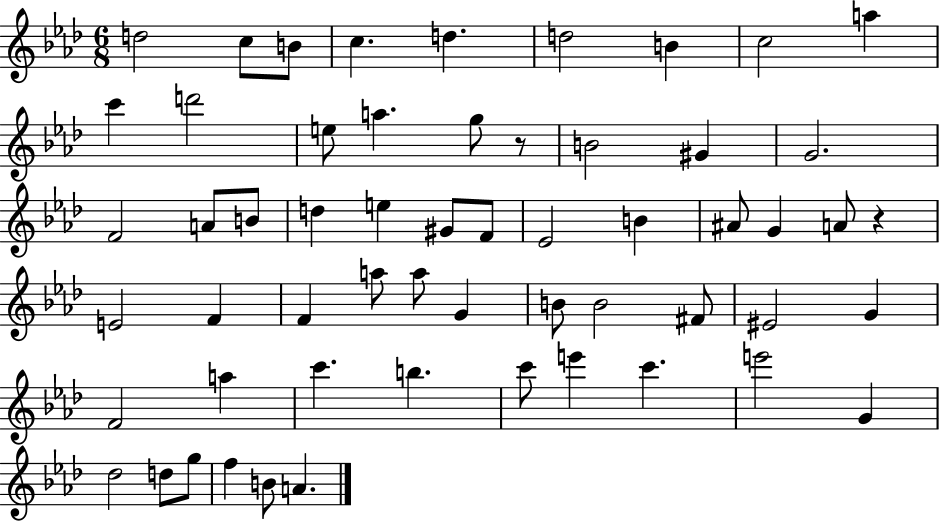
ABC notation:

X:1
T:
M:6/8
L:1/8
K:Ab
=d4 c =B | c3 =d3 | =d4 =B2 | c4 =a2 |
c'2 =d'4 | =e =a3 g z | =B4 ^G2 | G6 |
F4 =A =B | =d2 =e2 ^G F | E4 =B2 | ^A G2 =A z2 |
=E4 F2 | F2 =a =a G2 | =B =B4 ^F | ^E4 G2 |
F4 =a2 | c'3 =b3 | c' =e'2 c'3 | =e'4 G2 |
d4 =d g | f2 =B =A3 |]